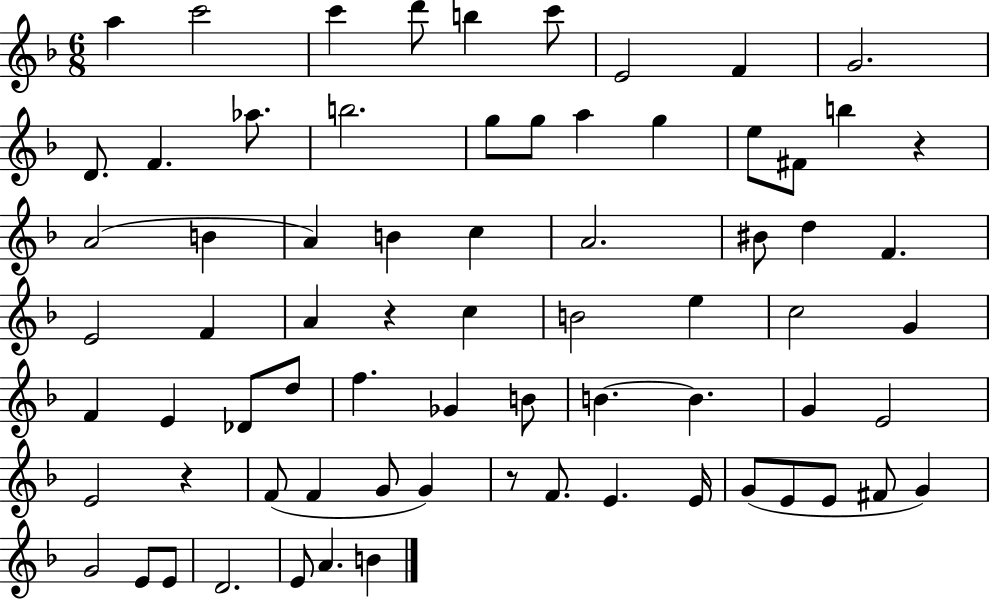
{
  \clef treble
  \numericTimeSignature
  \time 6/8
  \key f \major
  a''4 c'''2 | c'''4 d'''8 b''4 c'''8 | e'2 f'4 | g'2. | \break d'8. f'4. aes''8. | b''2. | g''8 g''8 a''4 g''4 | e''8 fis'8 b''4 r4 | \break a'2( b'4 | a'4) b'4 c''4 | a'2. | bis'8 d''4 f'4. | \break e'2 f'4 | a'4 r4 c''4 | b'2 e''4 | c''2 g'4 | \break f'4 e'4 des'8 d''8 | f''4. ges'4 b'8 | b'4.~ b'4. | g'4 e'2 | \break e'2 r4 | f'8( f'4 g'8 g'4) | r8 f'8. e'4. e'16 | g'8( e'8 e'8 fis'8 g'4) | \break g'2 e'8 e'8 | d'2. | e'8 a'4. b'4 | \bar "|."
}